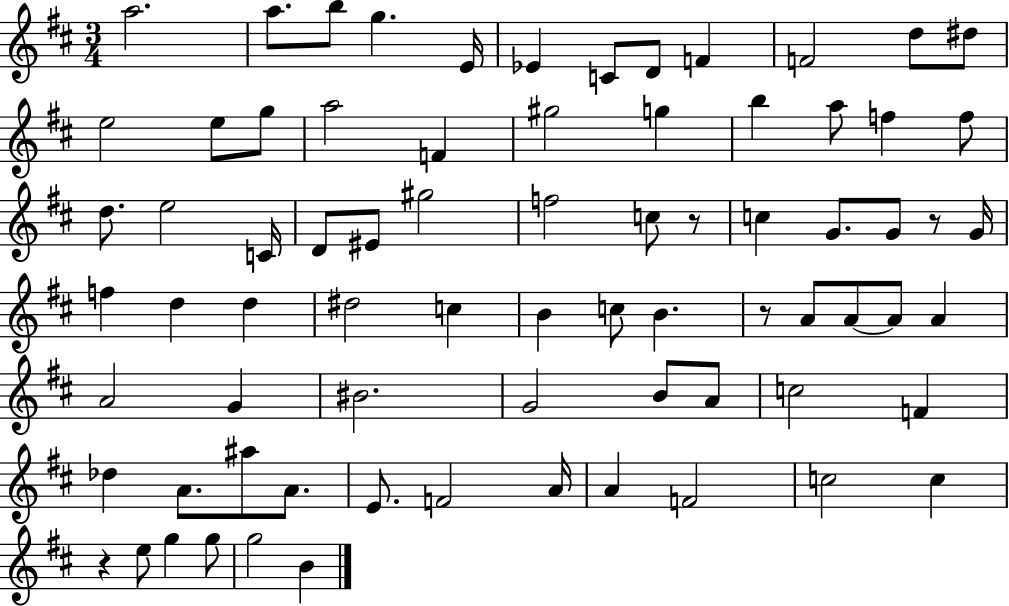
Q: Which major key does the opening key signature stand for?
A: D major